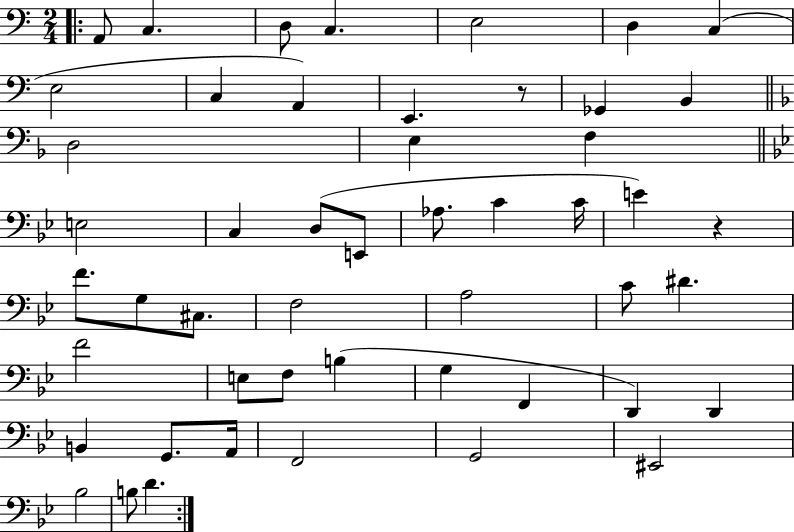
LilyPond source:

{
  \clef bass
  \numericTimeSignature
  \time 2/4
  \key c \major
  \repeat volta 2 { \bar ".|:" a,8 c4. | d8 c4. | e2 | d4 c4( | \break e2 | c4 a,4) | e,4. r8 | ges,4 b,4 | \break \bar "||" \break \key f \major d2 | e4 f4 | \bar "||" \break \key g \minor e2 | c4 d8( e,8 | aes8. c'4 c'16 | e'4) r4 | \break f'8. g8 cis8. | f2 | a2 | c'8 dis'4. | \break f'2 | e8 f8 b4( | g4 f,4 | d,4) d,4 | \break b,4 g,8. a,16 | f,2 | g,2 | eis,2 | \break bes2 | b8 d'4. | }
}